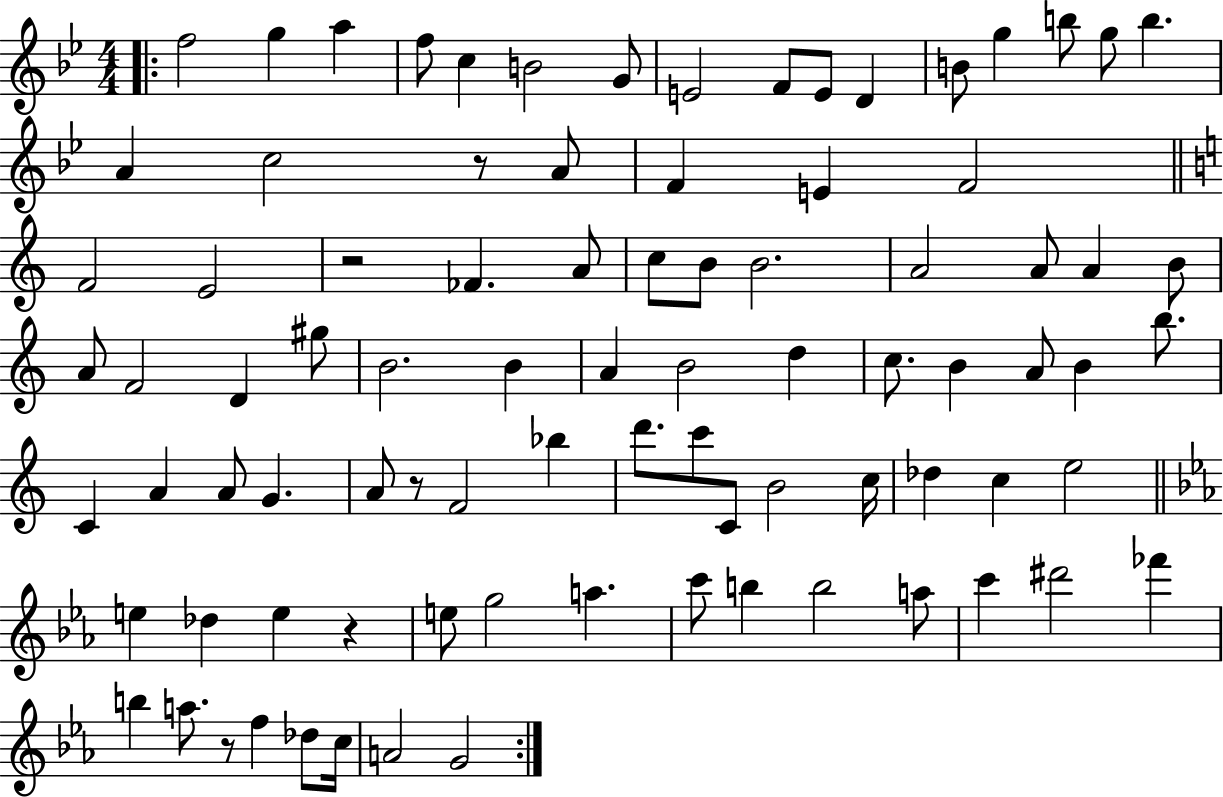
{
  \clef treble
  \numericTimeSignature
  \time 4/4
  \key bes \major
  \repeat volta 2 { \bar ".|:" f''2 g''4 a''4 | f''8 c''4 b'2 g'8 | e'2 f'8 e'8 d'4 | b'8 g''4 b''8 g''8 b''4. | \break a'4 c''2 r8 a'8 | f'4 e'4 f'2 | \bar "||" \break \key a \minor f'2 e'2 | r2 fes'4. a'8 | c''8 b'8 b'2. | a'2 a'8 a'4 b'8 | \break a'8 f'2 d'4 gis''8 | b'2. b'4 | a'4 b'2 d''4 | c''8. b'4 a'8 b'4 b''8. | \break c'4 a'4 a'8 g'4. | a'8 r8 f'2 bes''4 | d'''8. c'''8 c'8 b'2 c''16 | des''4 c''4 e''2 | \break \bar "||" \break \key ees \major e''4 des''4 e''4 r4 | e''8 g''2 a''4. | c'''8 b''4 b''2 a''8 | c'''4 dis'''2 fes'''4 | \break b''4 a''8. r8 f''4 des''8 c''16 | a'2 g'2 | }
}